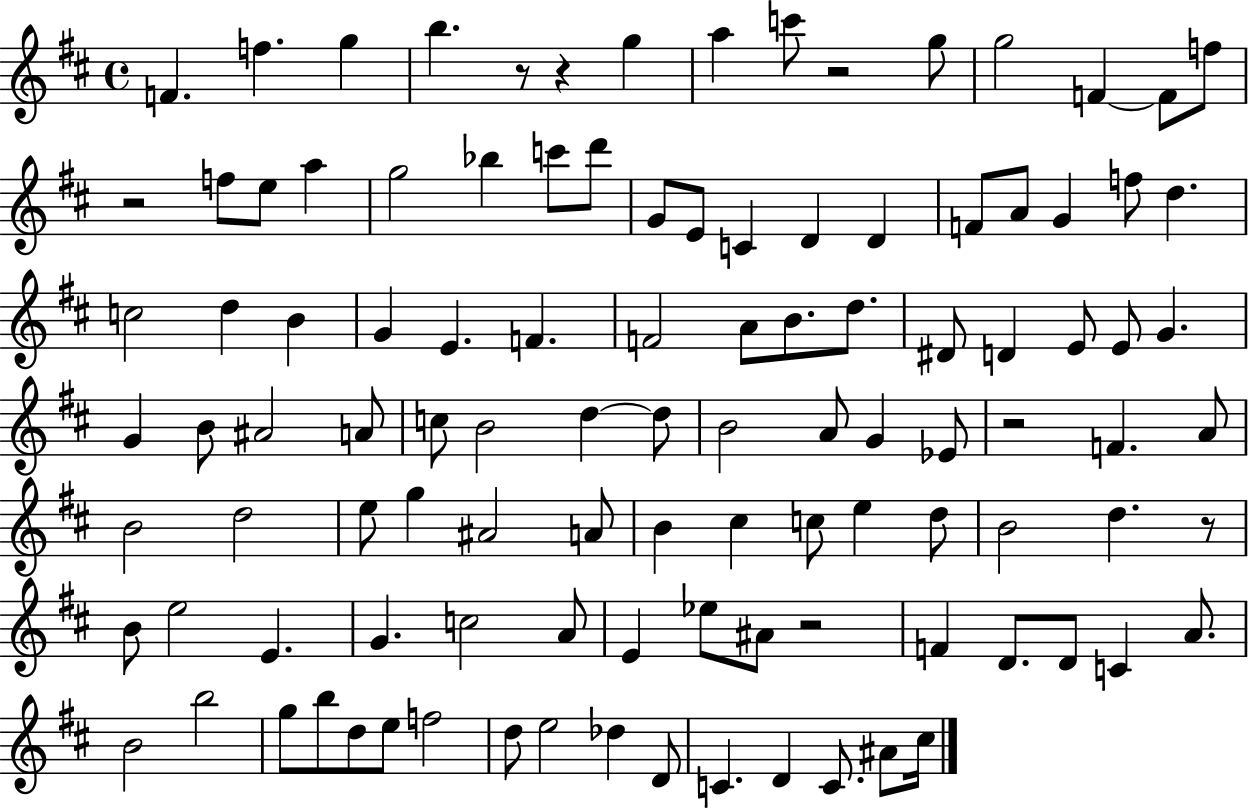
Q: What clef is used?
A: treble